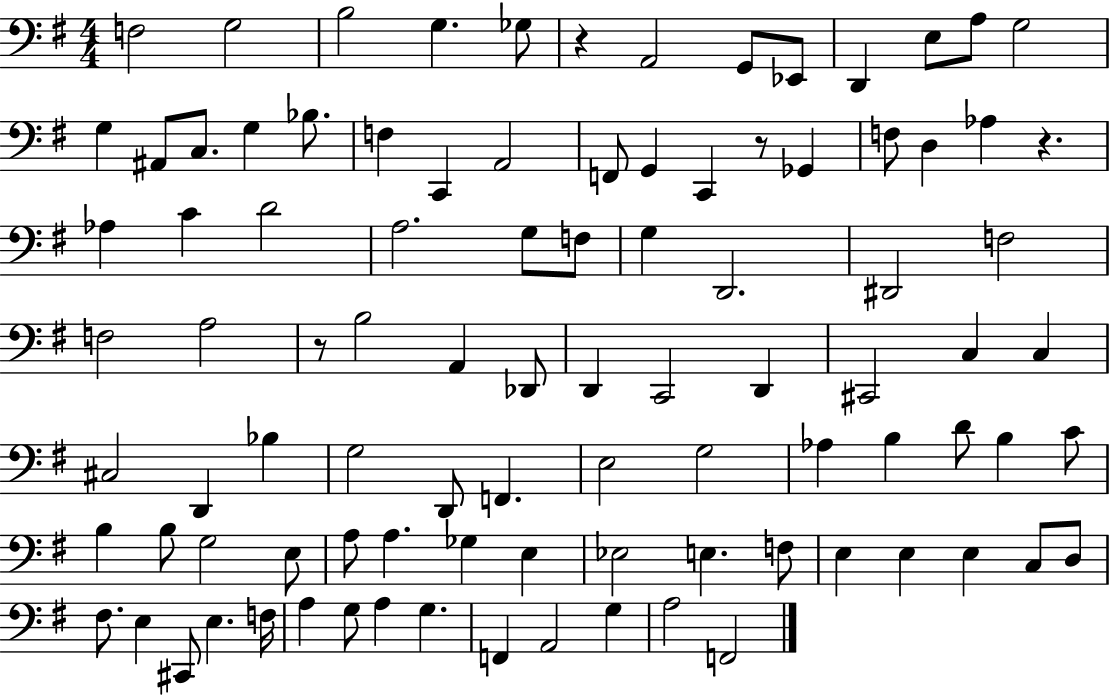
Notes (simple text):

F3/h G3/h B3/h G3/q. Gb3/e R/q A2/h G2/e Eb2/e D2/q E3/e A3/e G3/h G3/q A#2/e C3/e. G3/q Bb3/e. F3/q C2/q A2/h F2/e G2/q C2/q R/e Gb2/q F3/e D3/q Ab3/q R/q. Ab3/q C4/q D4/h A3/h. G3/e F3/e G3/q D2/h. D#2/h F3/h F3/h A3/h R/e B3/h A2/q Db2/e D2/q C2/h D2/q C#2/h C3/q C3/q C#3/h D2/q Bb3/q G3/h D2/e F2/q. E3/h G3/h Ab3/q B3/q D4/e B3/q C4/e B3/q B3/e G3/h E3/e A3/e A3/q. Gb3/q E3/q Eb3/h E3/q. F3/e E3/q E3/q E3/q C3/e D3/e F#3/e. E3/q C#2/e E3/q. F3/s A3/q G3/e A3/q G3/q. F2/q A2/h G3/q A3/h F2/h